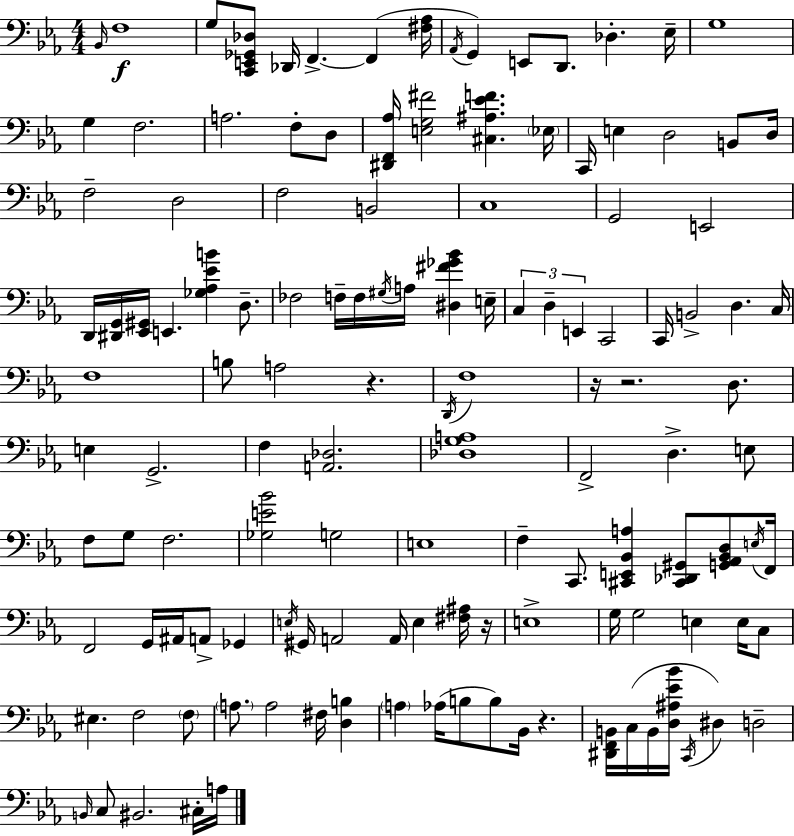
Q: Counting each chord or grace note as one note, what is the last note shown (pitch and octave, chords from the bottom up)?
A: A3